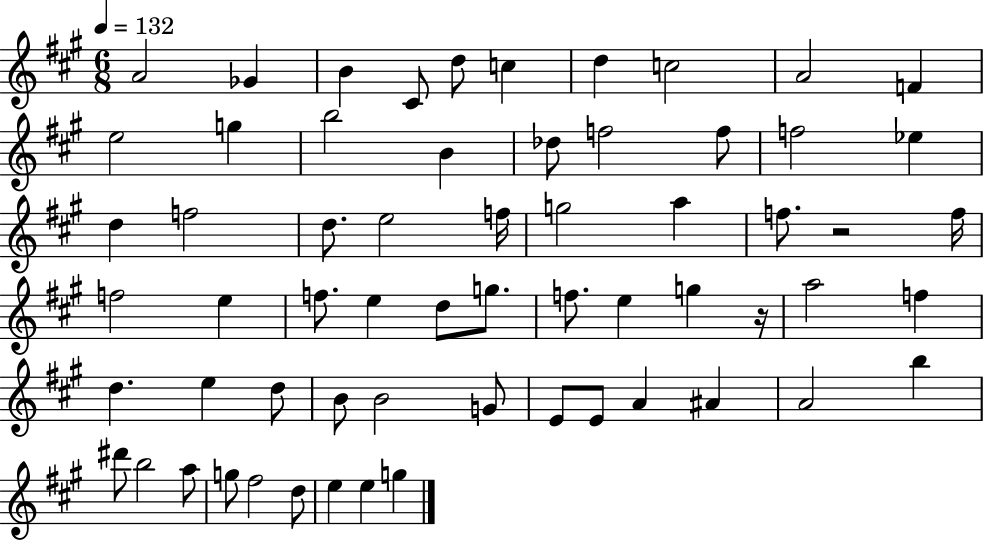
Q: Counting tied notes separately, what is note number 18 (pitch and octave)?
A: F5